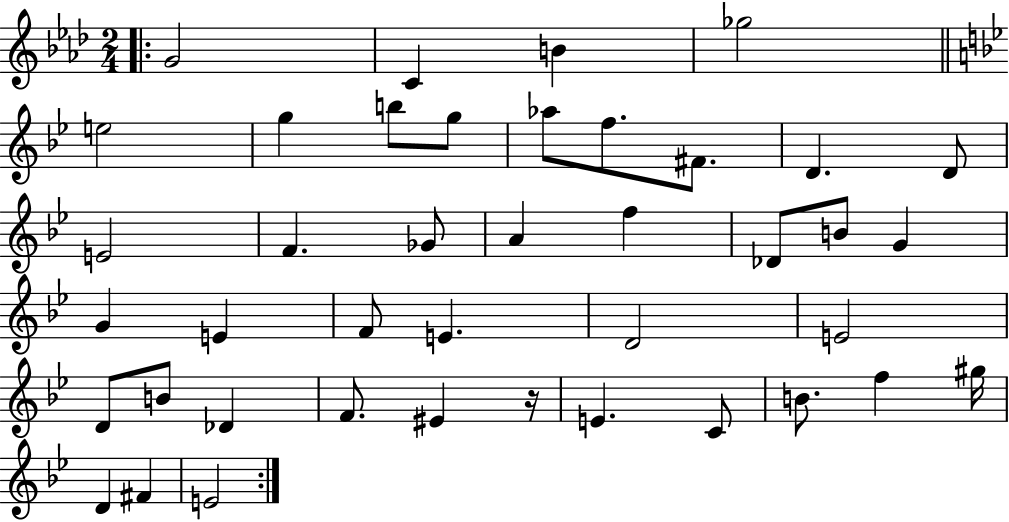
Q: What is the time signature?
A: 2/4